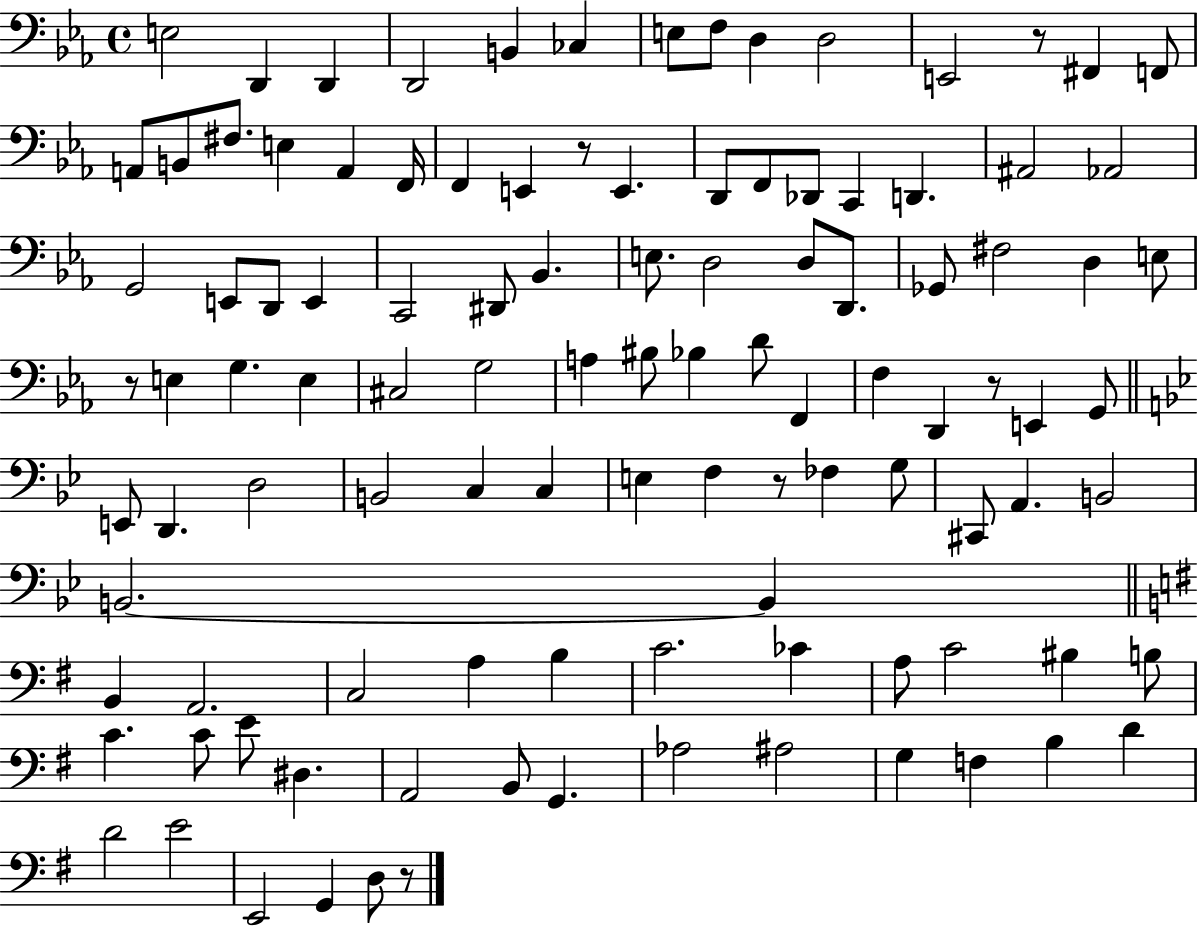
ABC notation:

X:1
T:
M:C
L:1/8
K:Eb clef=bass
=E,4 D,,2 D,,2 | D,,4 =B,,2 _C,2 | =E, F, D,2 D,4 | =E,,4 z ^F,,2 =F,, |
=A,, =B,, ^F,3/2 =E,2 =A,,2 =F,,/2 | F,,2 =E,,2 z =E,,3 | D,, F,, _D,, C,,2 =D,,3 | ^A,,4 _A,,4 |
G,,4 =E,, D,, =E,,2 | C,,4 ^D,, B,,3 | =E,3/2 D,4 D, D,,3/2 | _G,, ^F,4 D,2 =E, |
z =E,2 G,3 =E,2 | ^C,4 G,4 | =A,2 ^B, _B,2 D F,,2 | F,2 D,,2 z =E,,2 G,, ||
K:Bb clef=bass
=E,, D,,3 D,4 | =B,,4 C,2 C,2 | =E,2 F,2 z _F,2 G, | ^C,, A,,3 =B,,4 |
=B,,6- =B,,2 ||
K:G clef=bass
B,,2 A,,6 | C,4 A,2 B,2 | C6 _C2 | A, C4 ^B,2 =B, |
C3 C E ^D,3 | A,,4 B,, G,,3 | _A,4 ^A,4 | G,2 =F,2 B,2 D2 |
D4 E4 | E,,4 G,,2 D, z |]